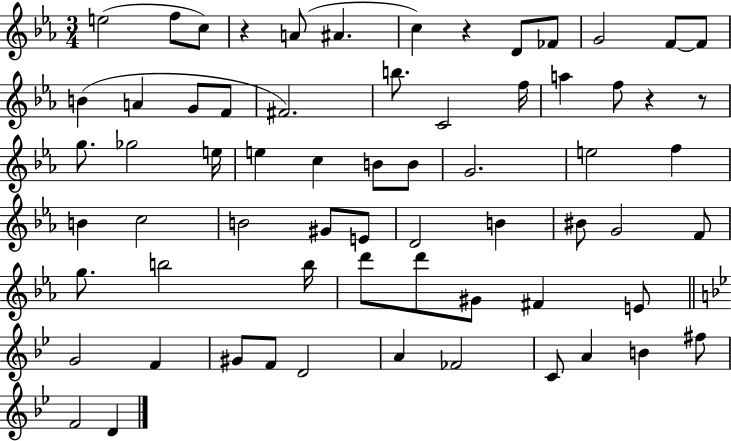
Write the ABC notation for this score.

X:1
T:
M:3/4
L:1/8
K:Eb
(=e4 f c) | z2 (=A ^A3 | c2) z2 D _F | G4 F- F |
(=B2 =A2 G F | ^F6) | =b3/2 C4 f/2 | =a2 f z2 z |
g3/2 _g4 =e/2 | =e2 c2 =B =B | G6 | =e4 f2 |
=B2 c4 | =B4 ^G =E | D4 =B2 | ^B G4 F |
g3/2 =b4 =b/2 | d' d' ^G ^F2 =E ||
K:Bb
G4 F2 | ^G F D4 | A2 _F4 | C A2 =B2 ^f |
F4 D2 |]